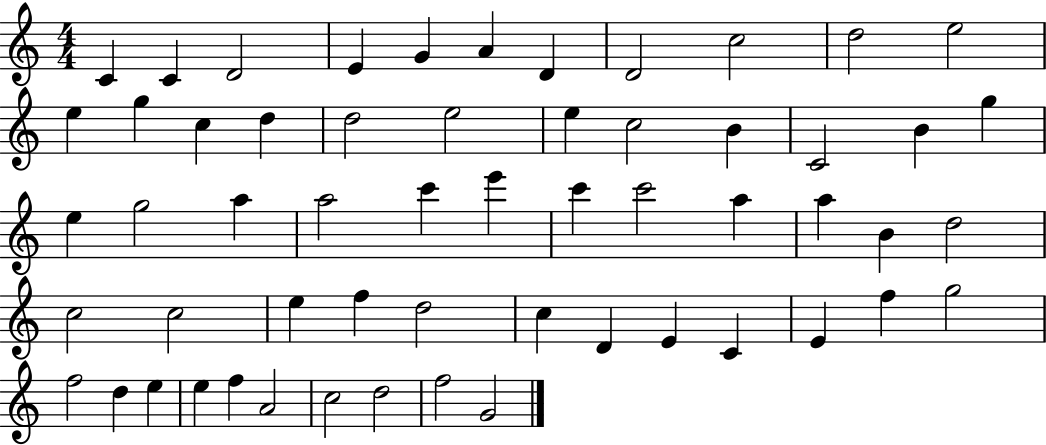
{
  \clef treble
  \numericTimeSignature
  \time 4/4
  \key c \major
  c'4 c'4 d'2 | e'4 g'4 a'4 d'4 | d'2 c''2 | d''2 e''2 | \break e''4 g''4 c''4 d''4 | d''2 e''2 | e''4 c''2 b'4 | c'2 b'4 g''4 | \break e''4 g''2 a''4 | a''2 c'''4 e'''4 | c'''4 c'''2 a''4 | a''4 b'4 d''2 | \break c''2 c''2 | e''4 f''4 d''2 | c''4 d'4 e'4 c'4 | e'4 f''4 g''2 | \break f''2 d''4 e''4 | e''4 f''4 a'2 | c''2 d''2 | f''2 g'2 | \break \bar "|."
}